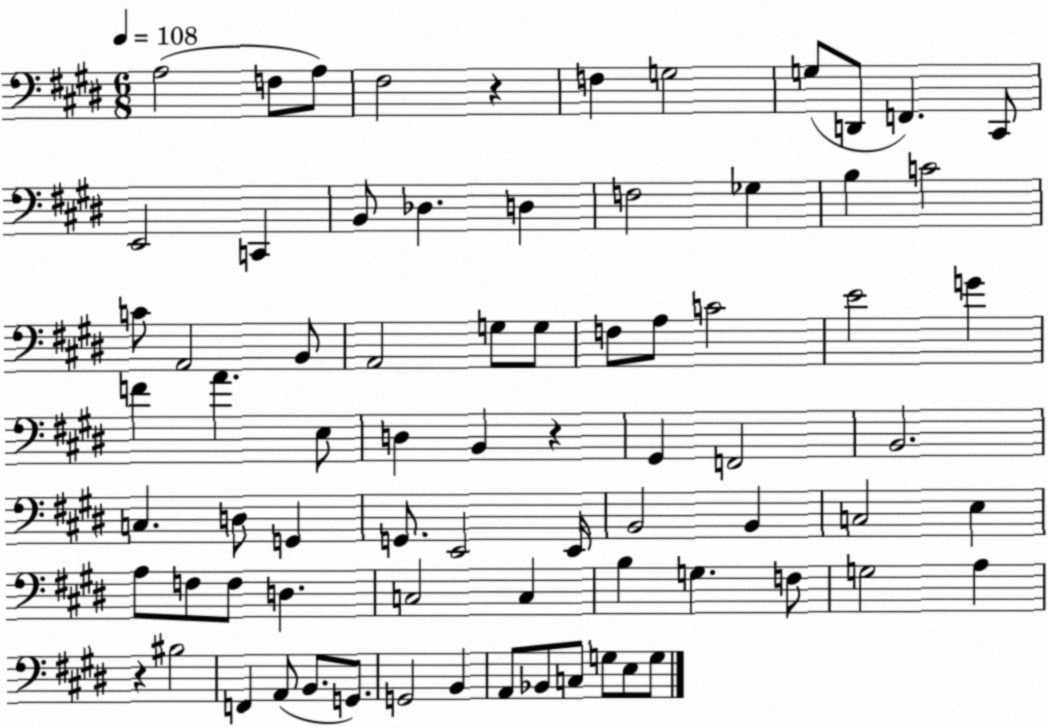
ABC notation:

X:1
T:
M:6/8
L:1/8
Q:1/4=108
K:E clef=bass
(A,4 =F, A,) | F,4 z2 | =F,2 =G,4 | (=G, =D,, =F,,3) C,, |
E,,4 =C,,2 | B,, _D,3 =D,2 | =F,4 _G,2 | B,2 =C4 |
=C A,,4 B,, | A,,4 =G, =G, | =F, A, =C4 | E4 =G2 |
=F2 A3 E, | =D,2 B,,2 z2 | G,,2 =F,,4 | B,,6 |
=C,3 =D, =G,,2 | =G,,3/2 E,,4 E,,/2 | B,,4 B,,2 | =C,4 E,2 |
A, =F, =F, =D,3 | =C,4 =C,2 | B,2 =G,3 =F, | =G,4 A,2 |
z2 ^B,4 | =F,,2 (A,, B,,3/2 =G,,3/2) | =G,,4 B,,2 | A,, _B,, =C, =G, E, =G, |]